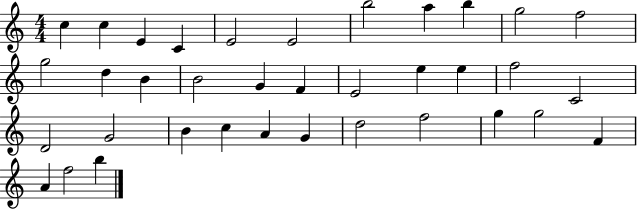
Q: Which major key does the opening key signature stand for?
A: C major